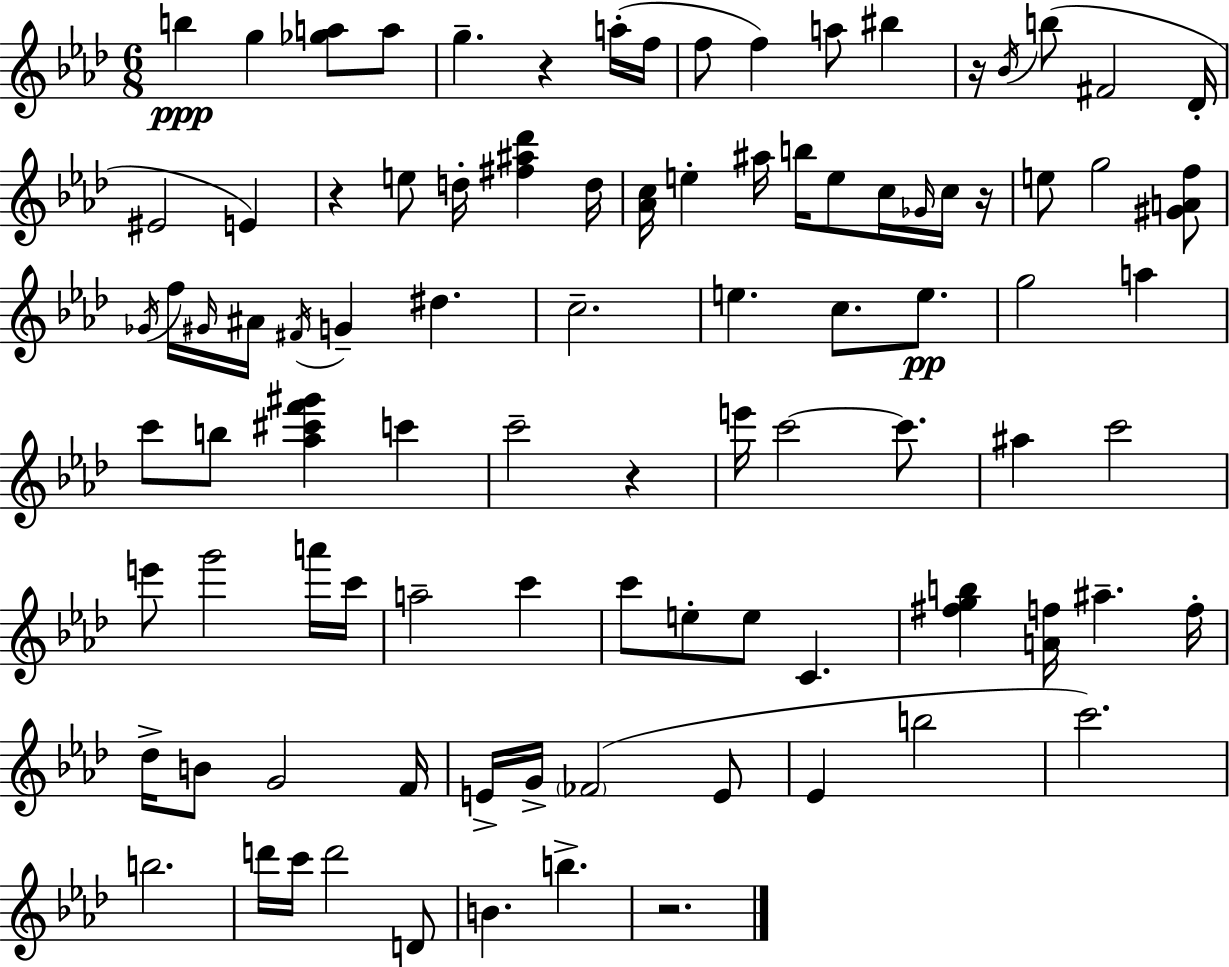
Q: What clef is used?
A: treble